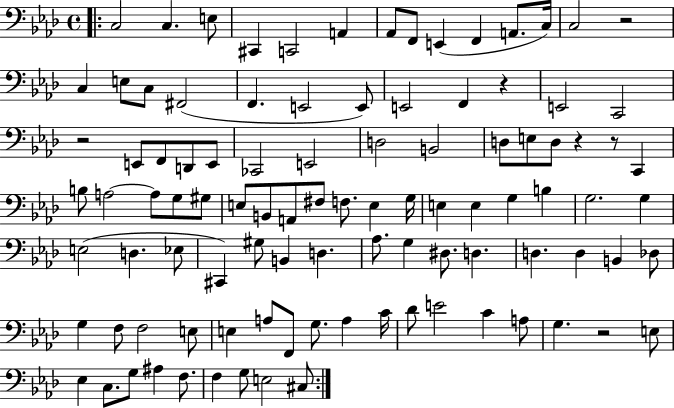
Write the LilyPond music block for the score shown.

{
  \clef bass
  \time 4/4
  \defaultTimeSignature
  \key aes \major
  \repeat volta 2 { \bar ".|:" c2 c4. e8 | cis,4 c,2 a,4 | aes,8 f,8 e,4( f,4 a,8. c16) | c2 r2 | \break c4 e8 c8 fis,2( | f,4. e,2 e,8) | e,2 f,4 r4 | e,2 c,2 | \break r2 e,8 f,8 d,8 e,8 | ces,2 e,2 | d2 b,2 | d8 e8 d8 r4 r8 c,4 | \break b8 a2~ a8 g8 gis8 | e8 b,8 a,8 fis8 f8. e4 g16 | e4 e4 g4 b4 | g2. g4 | \break e2( d4. ees8 | cis,4) gis8 b,4 d4. | aes8. g4 dis8. d4. | d4. d4 b,4 des8 | \break g4 f8 f2 e8 | e4 a8 f,8 g8. a4 c'16 | des'8 e'2 c'4 a8 | g4. r2 e8 | \break ees4 c8. g8 ais4 f8. | f4 g8 e2 cis8 | }
}